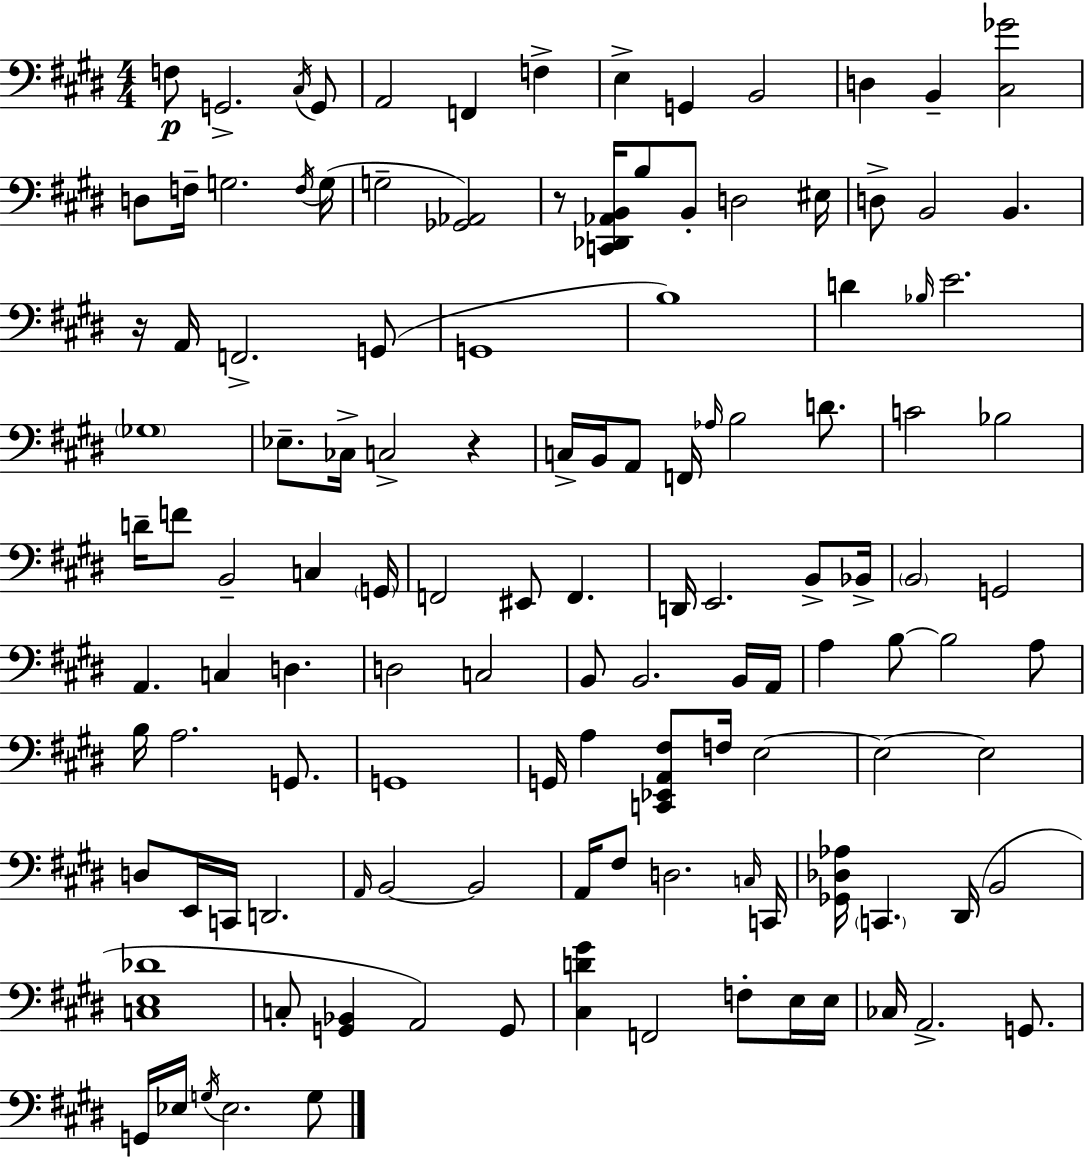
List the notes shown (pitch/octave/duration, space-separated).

F3/e G2/h. {C#3/s} G2/e A2/h F2/q F3/q E3/q G2/q B2/h D3/q B2/q [C#3,Gb4]/h D3/e F3/s G3/h. {F3/s} G3/s G3/h [Gb2,Ab2]/h R/e [C2,Db2,Ab2,B2]/s B3/e B2/e D3/h E#3/s D3/e B2/h B2/q. R/s A2/s F2/h. G2/e G2/w B3/w D4/q {Bb3/s} E4/h. Gb3/w Eb3/e. Cb3/s C3/h R/q C3/s B2/s A2/e F2/s {Ab3/s} B3/h D4/e. C4/h Bb3/h D4/s F4/e B2/h C3/q G2/s F2/h E#2/e F2/q. D2/s E2/h. B2/e Bb2/s B2/h G2/h A2/q. C3/q D3/q. D3/h C3/h B2/e B2/h. B2/s A2/s A3/q B3/e B3/h A3/e B3/s A3/h. G2/e. G2/w G2/s A3/q [C2,Eb2,A2,F#3]/e F3/s E3/h E3/h E3/h D3/e E2/s C2/s D2/h. {A2/s} B2/h B2/h A2/s F#3/e D3/h. {C3/s} C2/s [Gb2,Db3,Ab3]/s C2/q. D#2/s B2/h [C3,E3,Db4]/w C3/e [G2,Bb2]/q A2/h G2/e [C#3,D4,G#4]/q F2/h F3/e E3/s E3/s Cb3/s A2/h. G2/e. G2/s Eb3/s {G3/s} Eb3/h. G3/e